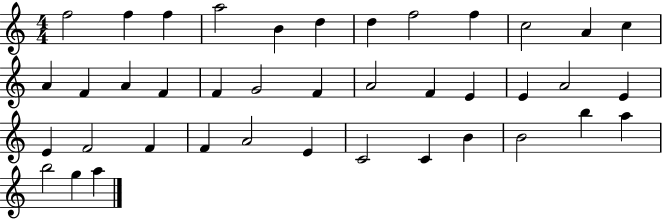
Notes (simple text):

F5/h F5/q F5/q A5/h B4/q D5/q D5/q F5/h F5/q C5/h A4/q C5/q A4/q F4/q A4/q F4/q F4/q G4/h F4/q A4/h F4/q E4/q E4/q A4/h E4/q E4/q F4/h F4/q F4/q A4/h E4/q C4/h C4/q B4/q B4/h B5/q A5/q B5/h G5/q A5/q